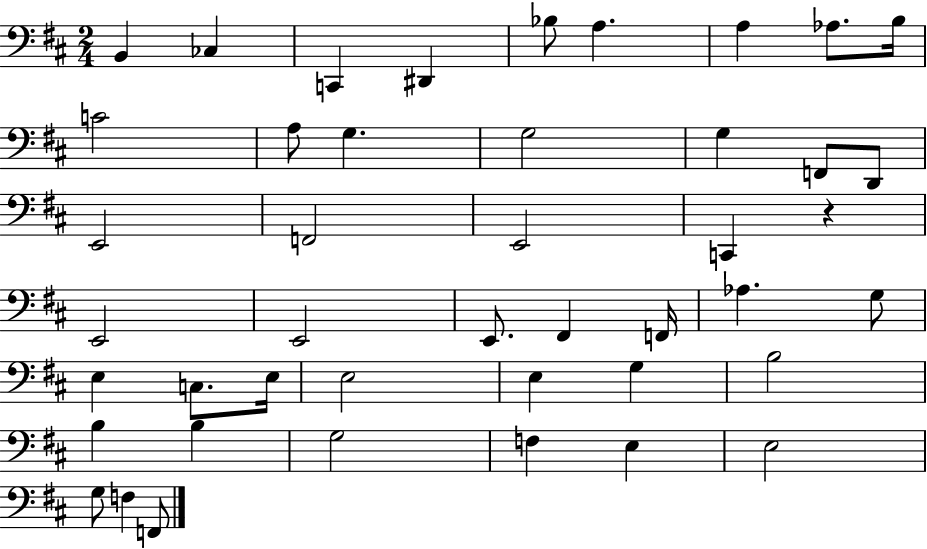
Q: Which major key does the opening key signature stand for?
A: D major